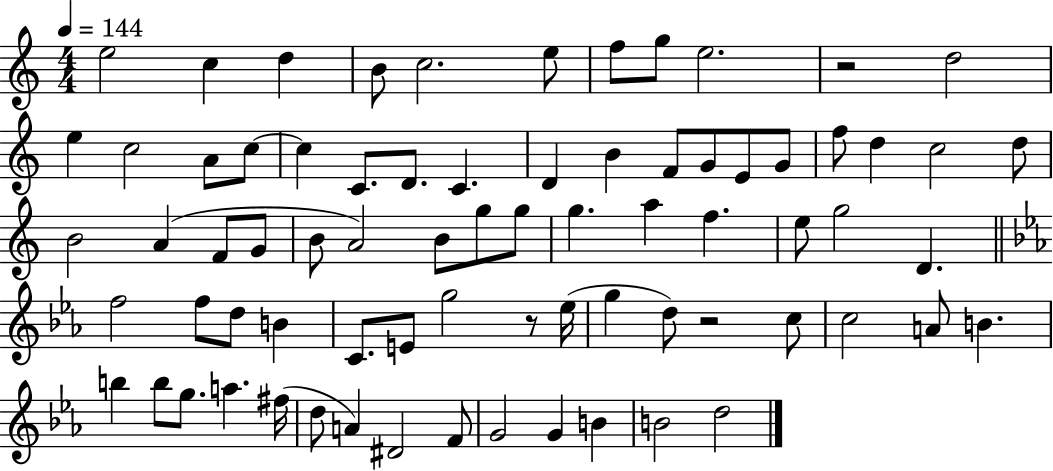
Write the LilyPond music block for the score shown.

{
  \clef treble
  \numericTimeSignature
  \time 4/4
  \key c \major
  \tempo 4 = 144
  e''2 c''4 d''4 | b'8 c''2. e''8 | f''8 g''8 e''2. | r2 d''2 | \break e''4 c''2 a'8 c''8~ | c''4 c'8. d'8. c'4. | d'4 b'4 f'8 g'8 e'8 g'8 | f''8 d''4 c''2 d''8 | \break b'2 a'4( f'8 g'8 | b'8 a'2) b'8 g''8 g''8 | g''4. a''4 f''4. | e''8 g''2 d'4. | \break \bar "||" \break \key ees \major f''2 f''8 d''8 b'4 | c'8. e'8 g''2 r8 ees''16( | g''4 d''8) r2 c''8 | c''2 a'8 b'4. | \break b''4 b''8 g''8. a''4. fis''16( | d''8 a'4) dis'2 f'8 | g'2 g'4 b'4 | b'2 d''2 | \break \bar "|."
}